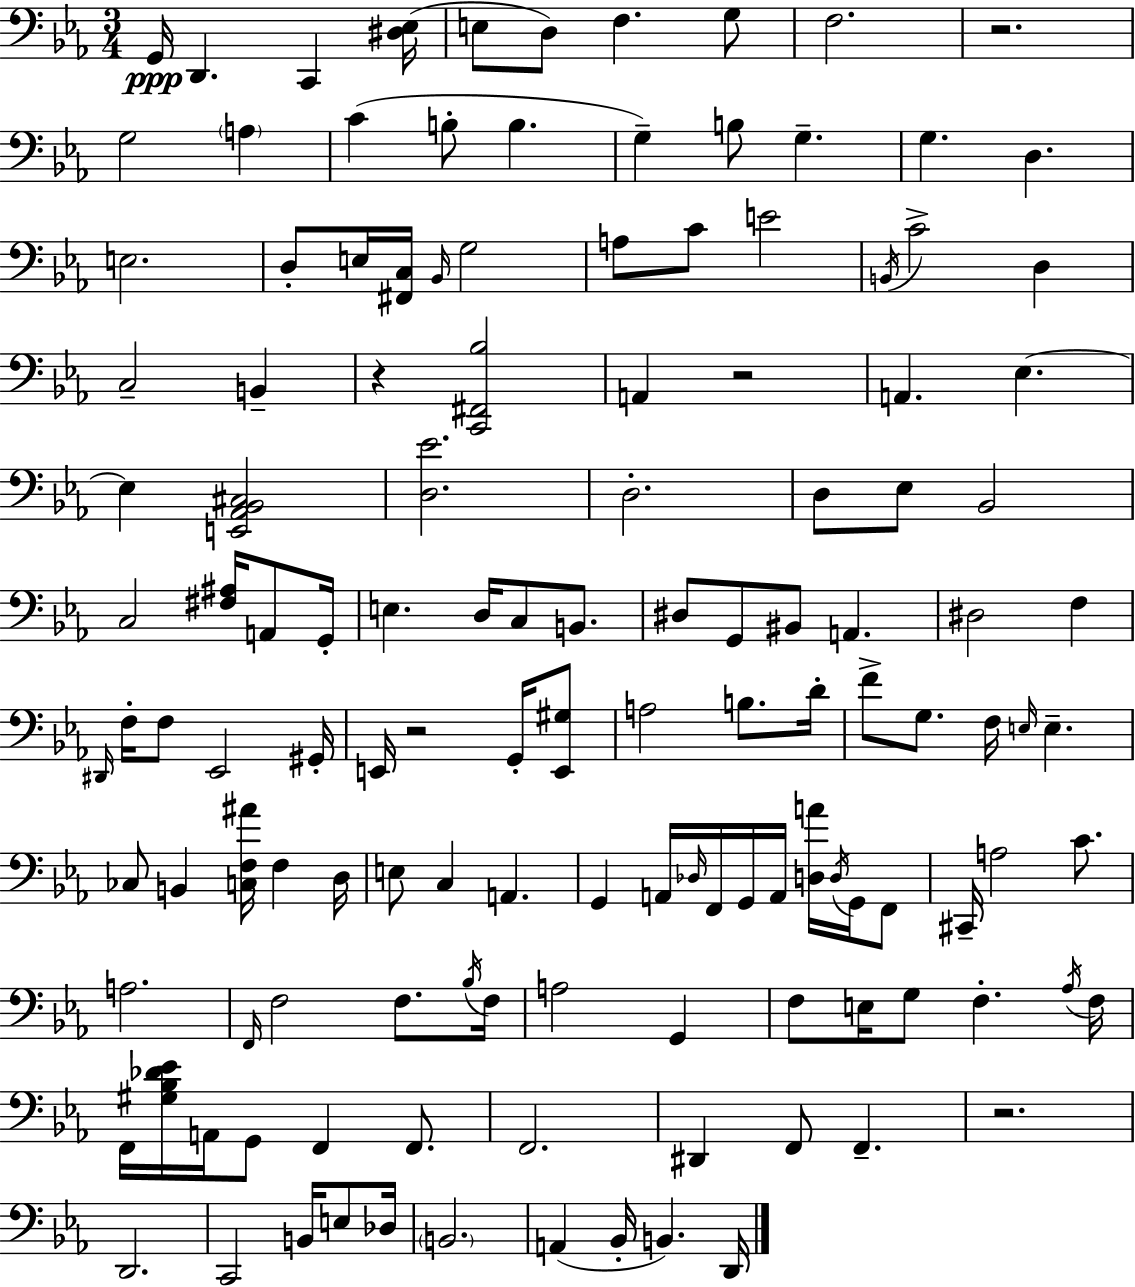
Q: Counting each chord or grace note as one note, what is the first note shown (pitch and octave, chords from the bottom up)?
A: G2